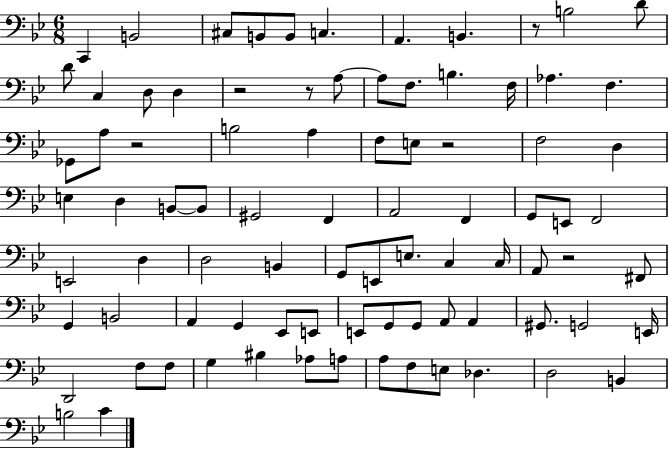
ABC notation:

X:1
T:
M:6/8
L:1/8
K:Bb clef=bass
C,,2 =B,,4 | ^C, =B,, =B,, =C,3 | A,,3 =B,,3 | z =B,4 D |
D C,2 D, D,2 | z4 z A,- | A, F,3/2 =B,3 F,/2 | _A,3 F,3 |
_G,, A, z4 | =B,4 A,2 | F, =E, z4 | F,4 D,2 |
=E,2 D,2 =B,,- =B,, | ^G,,4 F,,2 | A,,4 F,,2 | G,, =E,, F,,4 |
=E,,4 D,2 | D,4 =B,,2 | G,, =E,, =E,3/2 C,2 C,/2 | A,, z4 ^F,, |
G,,2 =B,,4 | A,,2 G,,2 E,, =E,, | =E,, G,, G,, A,, A,,2 | ^G,,3/2 =G,,4 =E,,/2 |
D,,4 F, F, | G,2 ^B,2 _A, =A, | A, F, =E, _D,3 | D,4 =B,,2 |
=B,4 C2 |]